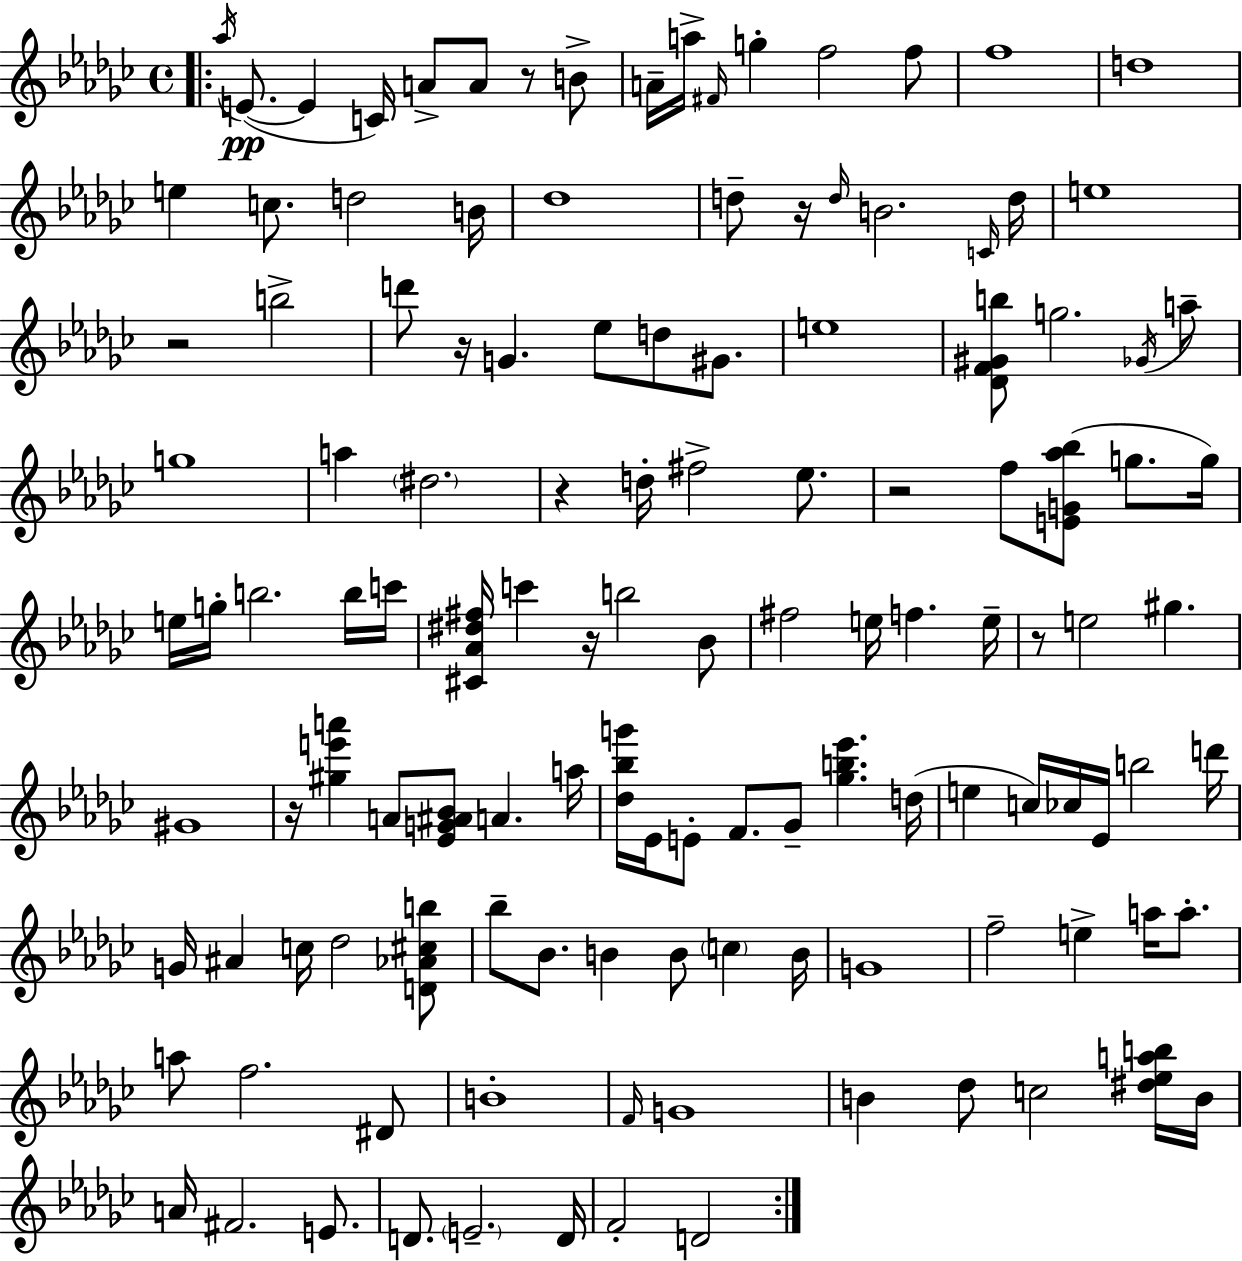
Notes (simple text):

{Ab5/s} E4/e. E4/q C4/s A4/e A4/e R/e B4/e A4/s A5/s {F#4/s} G5/q F5/h F5/e F5/w D5/w E5/q C5/e. D5/h B4/s Db5/w D5/e R/s {D5/s} B4/h. {C4/s} D5/s E5/w R/h B5/h D6/e R/s G4/q. Eb5/e D5/e G#4/e. E5/w [Db4,F4,G#4,B5]/e G5/h. {Gb4/s} A5/e G5/w A5/q D#5/h. R/q D5/s F#5/h Eb5/e. R/h F5/e [E4,G4,Ab5,Bb5]/e G5/e. G5/s E5/s G5/s B5/h. B5/s C6/s [C#4,Ab4,D#5,F#5]/s C6/q R/s B5/h Bb4/e F#5/h E5/s F5/q. E5/s R/e E5/h G#5/q. G#4/w R/s [G#5,E6,A6]/q A4/e [Eb4,G4,A#4,Bb4]/e A4/q. A5/s [Db5,Bb5,G6]/s Eb4/s E4/e F4/e. Gb4/e [Gb5,B5,Eb6]/q. D5/s E5/q C5/s Cb5/s Eb4/s B5/h D6/s G4/s A#4/q C5/s Db5/h [D4,Ab4,C#5,B5]/e Bb5/e Bb4/e. B4/q B4/e C5/q B4/s G4/w F5/h E5/q A5/s A5/e. A5/e F5/h. D#4/e B4/w {F4/s} G4/w B4/q Db5/e C5/h [D#5,Eb5,A5,B5]/s B4/s A4/s F#4/h. E4/e. D4/e. E4/h. D4/s F4/h D4/h